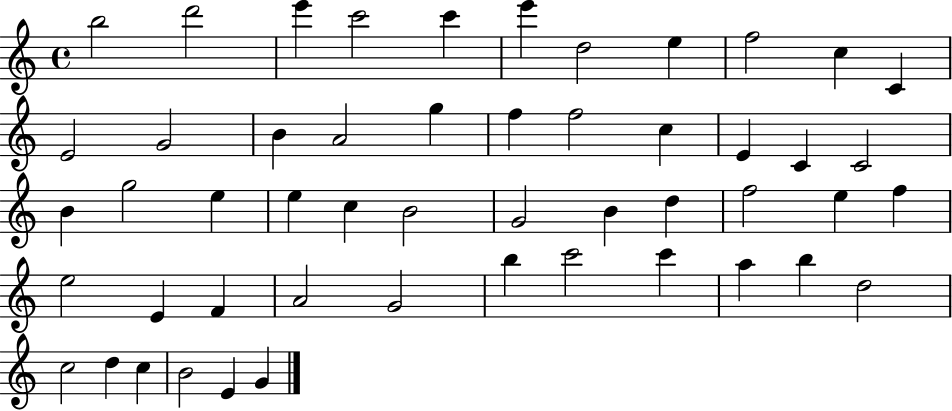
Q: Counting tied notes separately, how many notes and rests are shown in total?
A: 51